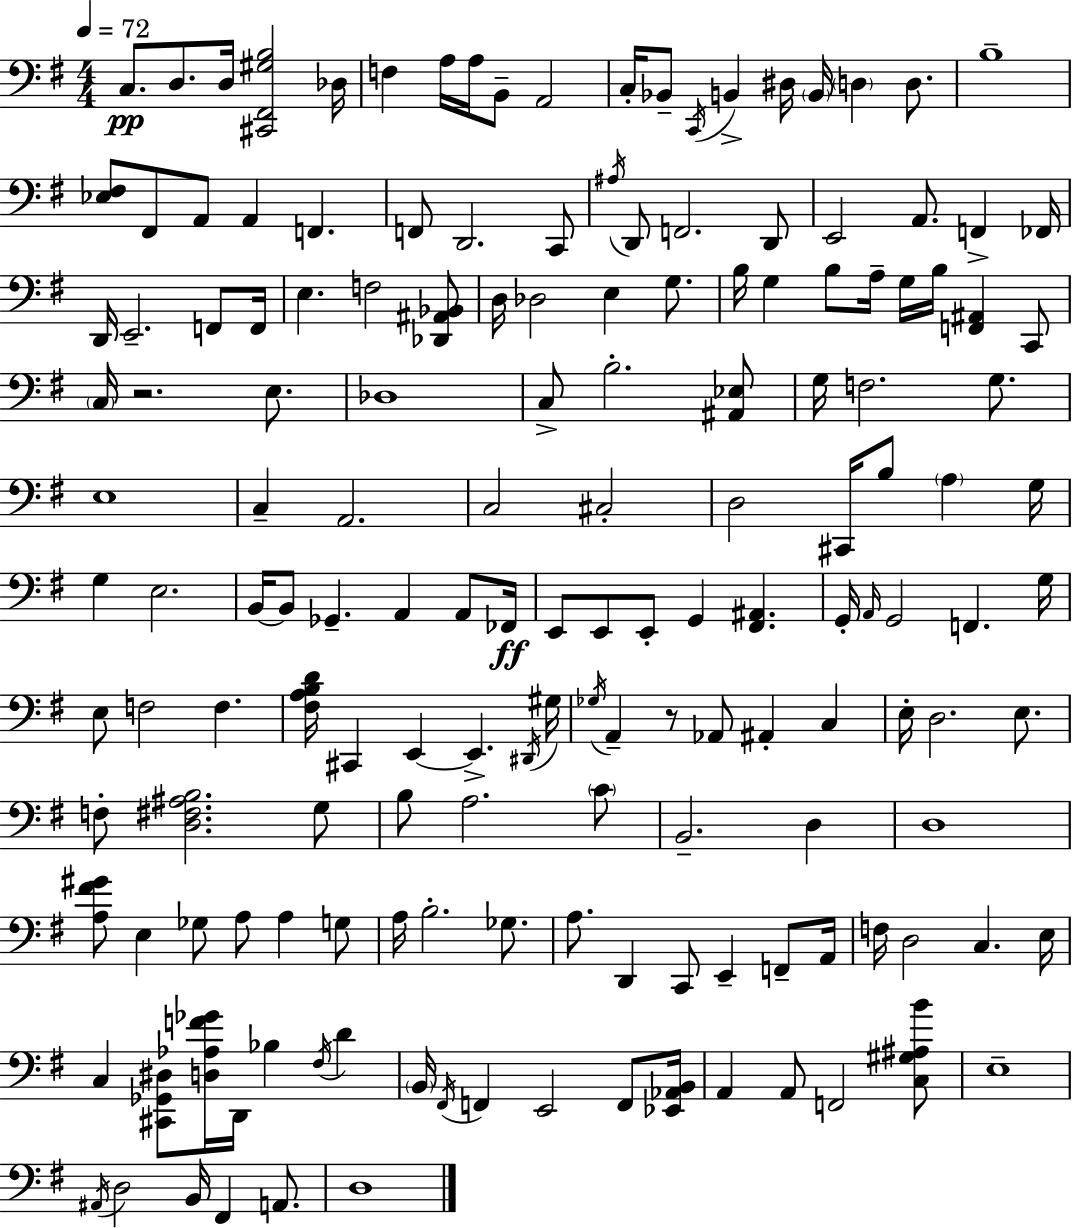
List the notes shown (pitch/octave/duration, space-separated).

C3/e. D3/e. D3/s [C#2,F#2,G#3,B3]/h Db3/s F3/q A3/s A3/s B2/e A2/h C3/s Bb2/e {C2/s} B2/q D#3/s B2/s D3/q D3/e. B3/w [Eb3,F#3]/e F#2/e A2/e A2/q F2/q. F2/e D2/h. C2/e {A#3/s} D2/e F2/h. D2/e E2/h A2/e. F2/q Fb2/s D2/s E2/h. F2/e F2/s E3/q. F3/h [Db2,A#2,Bb2]/e D3/s Db3/h E3/q G3/e. B3/s G3/q B3/e A3/s G3/s B3/s [F2,A#2]/q C2/e C3/s R/h. E3/e. Db3/w C3/e B3/h. [A#2,Eb3]/e G3/s F3/h. G3/e. E3/w C3/q A2/h. C3/h C#3/h D3/h C#2/s B3/e A3/q G3/s G3/q E3/h. B2/s B2/e Gb2/q. A2/q A2/e Fb2/s E2/e E2/e E2/e G2/q [F#2,A#2]/q. G2/s {A2/s} G2/h F2/q. G3/s E3/e F3/h F3/q. [F#3,A3,B3,D4]/s C#2/q E2/q E2/q. {D#2/s} G#3/s {Gb3/s} A2/q R/e Ab2/e A#2/q C3/q E3/s D3/h. E3/e. F3/e [D3,F#3,A#3,B3]/h. G3/e B3/e A3/h. C4/e B2/h. D3/q D3/w [A3,F#4,G#4]/e E3/q Gb3/e A3/e A3/q G3/e A3/s B3/h. Gb3/e. A3/e. D2/q C2/e E2/q F2/e A2/s F3/s D3/h C3/q. E3/s C3/q [C#2,Gb2,D#3]/e [D3,Ab3,F4,Gb4]/s D2/s Bb3/q {F#3/s} D4/q B2/s {F#2/s} F2/q E2/h F2/e [Eb2,Ab2,B2]/s A2/q A2/e F2/h [C3,G#3,A#3,B4]/e E3/w {A#2/s} D3/h B2/s F#2/q A2/e. D3/w